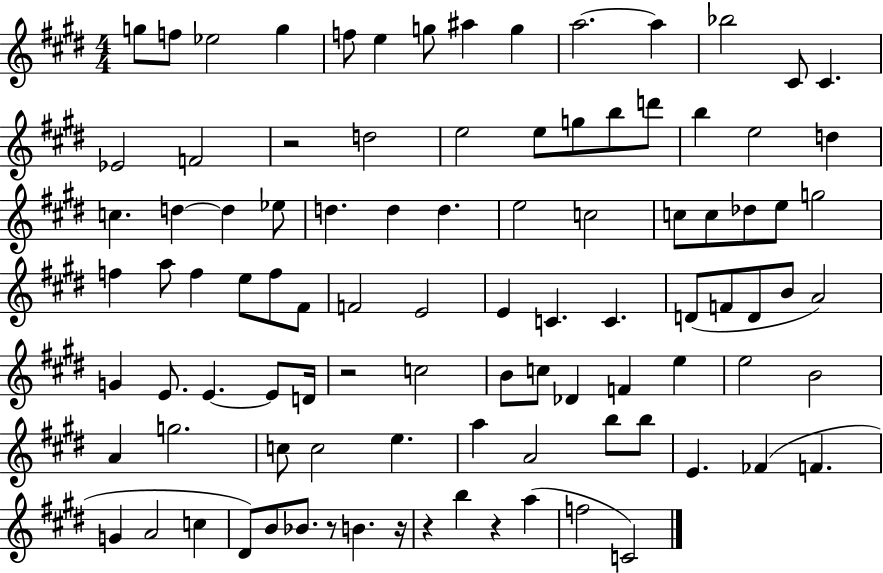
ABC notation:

X:1
T:
M:4/4
L:1/8
K:E
=g =f _e4 =g2 | =f e2 =g ^a2 =g2 | a6- a2 | _b4 C C3 |
_E4 =F4 | z4 =d4 | e4 e =g b =d' | b2 e4 =d2 |
=c3 =d2- =d2 _e | =d3 =d2 =d3 | e4 =c4 | =c =c _d e =g4 |
=f2 a =f2 e =f ^F | =F4 E4 | E2 =C3 =C3 | (=D =F =D B A4) |
=G2 E3/2 E3- E =D/2 | z4 =c4 | B =c _D2 =F2 e2 | e4 B4 |
A2 =g6 | =c =c4 e3 | a2 A4 b b | E3 (_F2 =F3 |
=G2 A4 =c2 | D) B _B3/2 z =B3 z/2 | z2 b2 z2 (a2 | =f4 =C4) |]